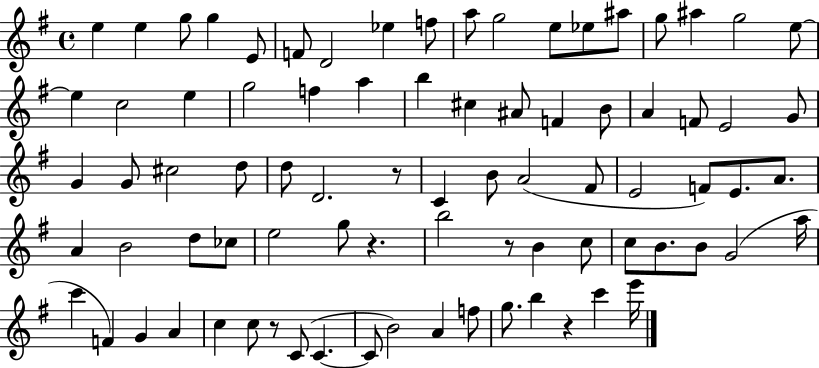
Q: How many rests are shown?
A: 5